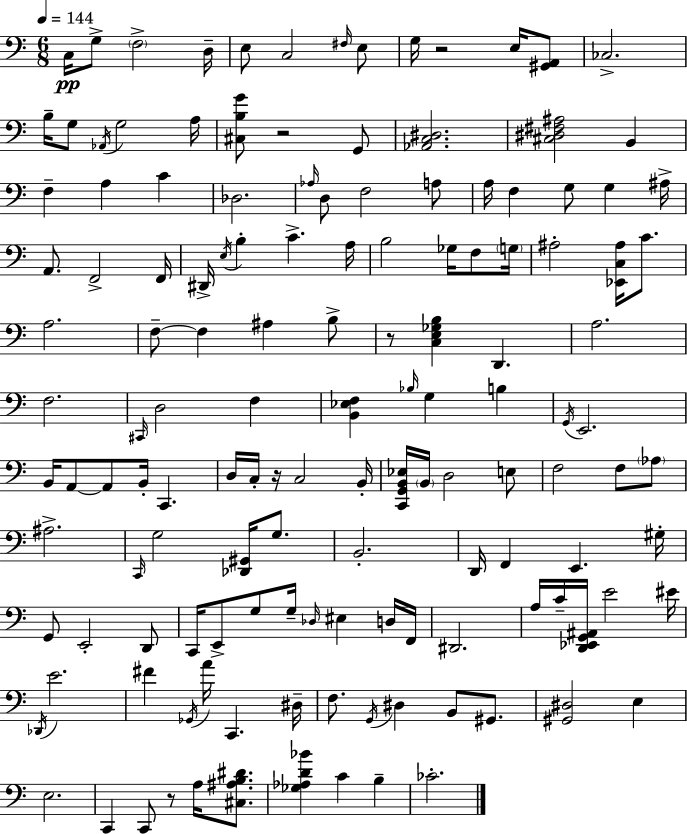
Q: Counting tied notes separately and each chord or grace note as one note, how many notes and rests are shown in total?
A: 139